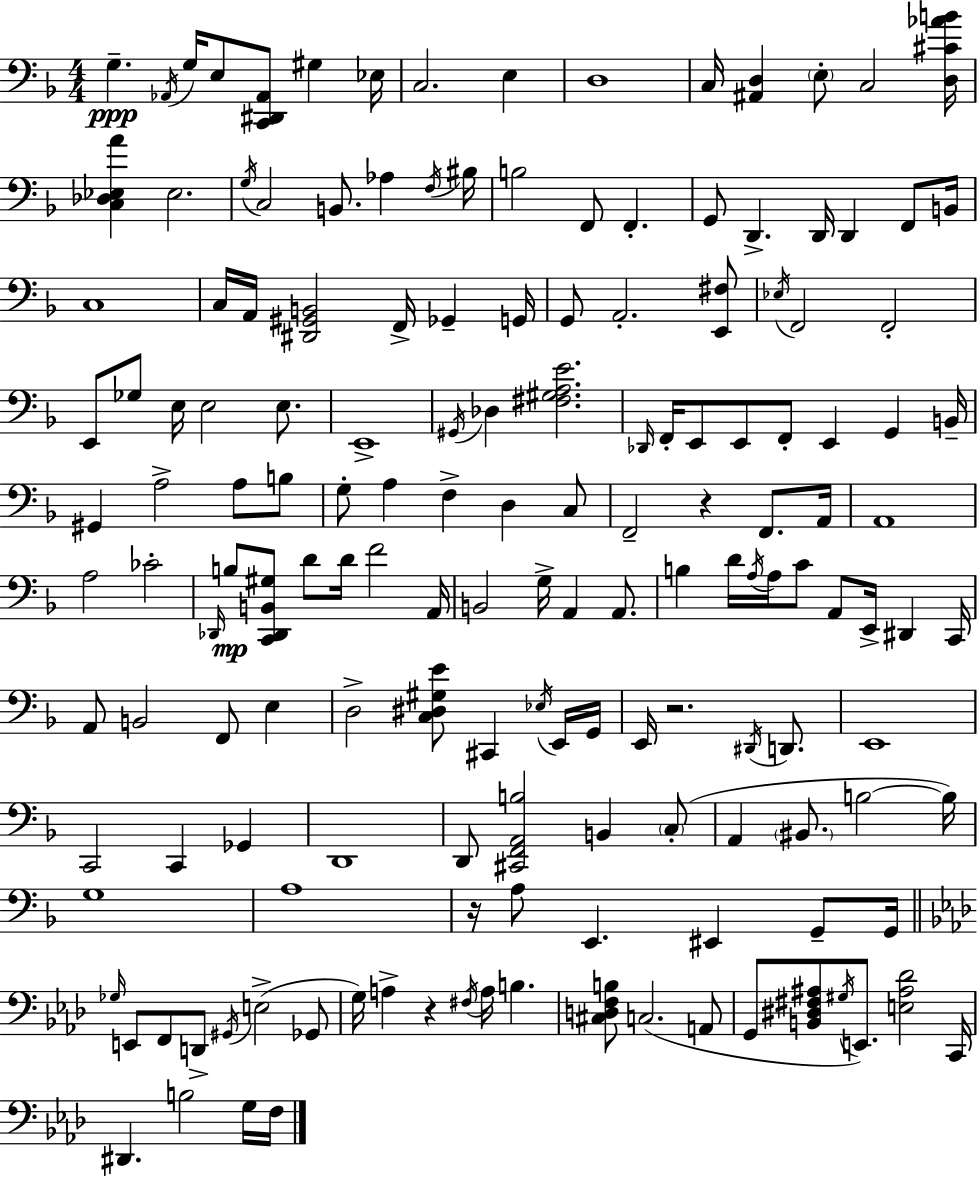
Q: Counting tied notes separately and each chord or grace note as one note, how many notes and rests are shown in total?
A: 159